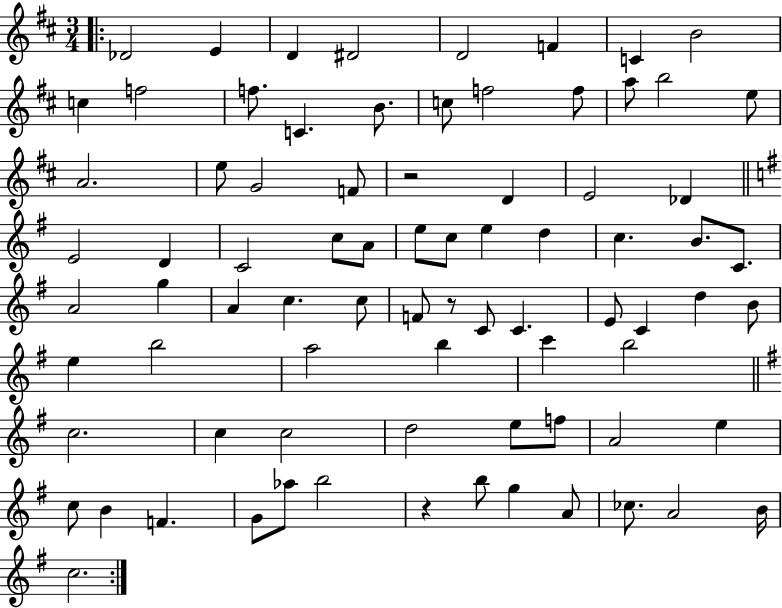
X:1
T:
M:3/4
L:1/8
K:D
|: _D4 E2 | D2 ^D4 | D4 =F2 | =C2 B4 |
=c2 =f4 | =f3/2 =C3 B3/2 | =c =f4 =f | a b4 e |
A6 | e G4 =F | z4 D2 | E4 _D2 ||
K:Em
E4 D2 | C4 c A | e c e2 d2 | c3 B3/2 C3/2 |
A4 g2 | A2 c3 c | =F z C C3 | E C2 d2 B |
e2 b4 | a4 b2 | c'2 b4 ||
K:G
c6 | c2 c4 | d4 e =f | A4 e2 |
c B2 =F3 | G _a b4 | z2 b g2 A | _c3/2 A4 B/2 |
c6 :|